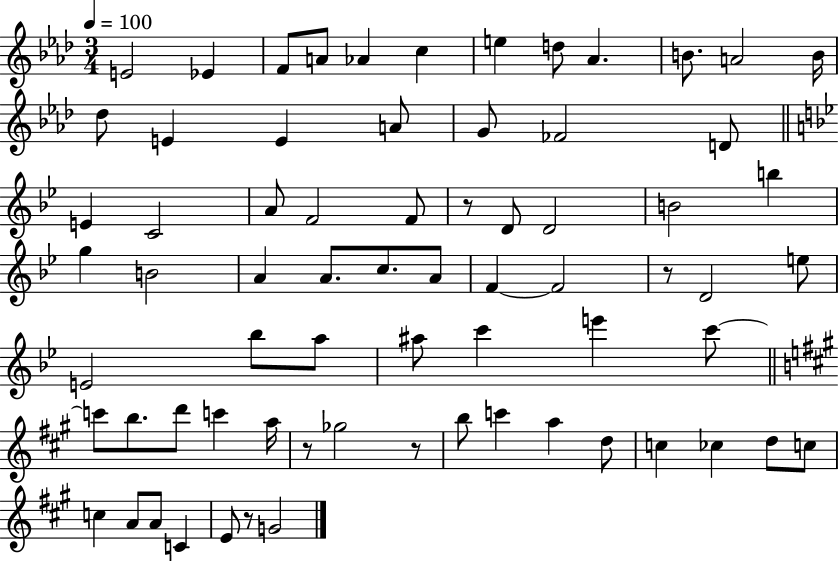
{
  \clef treble
  \numericTimeSignature
  \time 3/4
  \key aes \major
  \tempo 4 = 100
  e'2 ees'4 | f'8 a'8 aes'4 c''4 | e''4 d''8 aes'4. | b'8. a'2 b'16 | \break des''8 e'4 e'4 a'8 | g'8 fes'2 d'8 | \bar "||" \break \key bes \major e'4 c'2 | a'8 f'2 f'8 | r8 d'8 d'2 | b'2 b''4 | \break g''4 b'2 | a'4 a'8. c''8. a'8 | f'4~ f'2 | r8 d'2 e''8 | \break e'2 bes''8 a''8 | ais''8 c'''4 e'''4 c'''8~ | \bar "||" \break \key a \major c'''8 b''8. d'''8 c'''4 a''16 | r8 ges''2 r8 | b''8 c'''4 a''4 d''8 | c''4 ces''4 d''8 c''8 | \break c''4 a'8 a'8 c'4 | e'8 r8 g'2 | \bar "|."
}